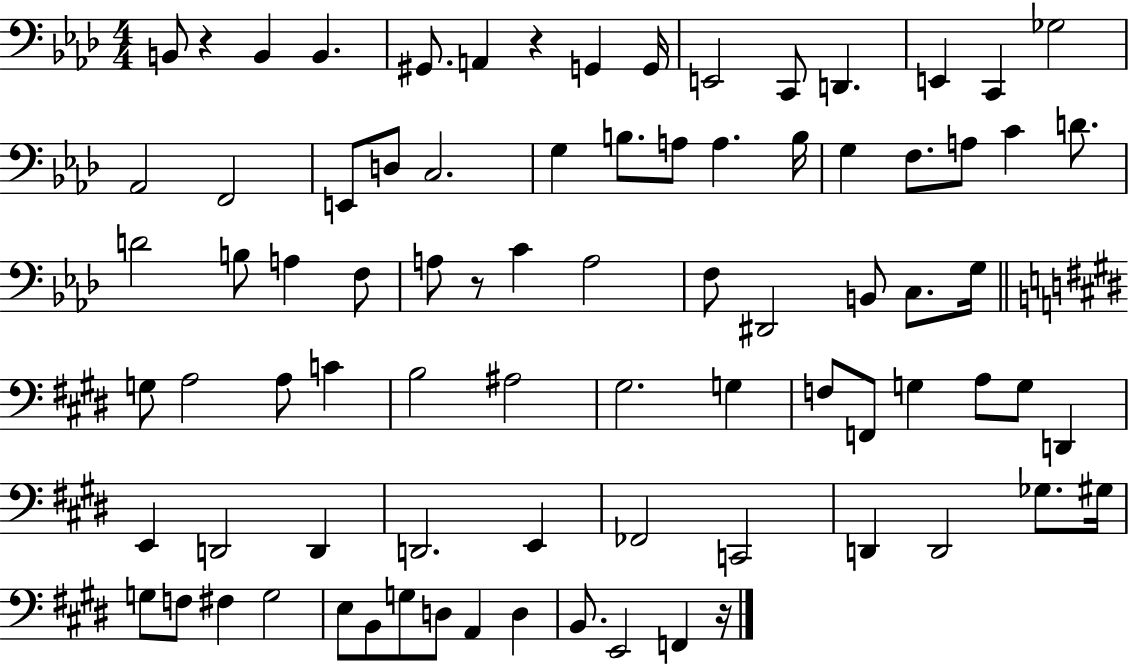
{
  \clef bass
  \numericTimeSignature
  \time 4/4
  \key aes \major
  b,8 r4 b,4 b,4. | gis,8. a,4 r4 g,4 g,16 | e,2 c,8 d,4. | e,4 c,4 ges2 | \break aes,2 f,2 | e,8 d8 c2. | g4 b8. a8 a4. b16 | g4 f8. a8 c'4 d'8. | \break d'2 b8 a4 f8 | a8 r8 c'4 a2 | f8 dis,2 b,8 c8. g16 | \bar "||" \break \key e \major g8 a2 a8 c'4 | b2 ais2 | gis2. g4 | f8 f,8 g4 a8 g8 d,4 | \break e,4 d,2 d,4 | d,2. e,4 | fes,2 c,2 | d,4 d,2 ges8. gis16 | \break g8 f8 fis4 g2 | e8 b,8 g8 d8 a,4 d4 | b,8. e,2 f,4 r16 | \bar "|."
}